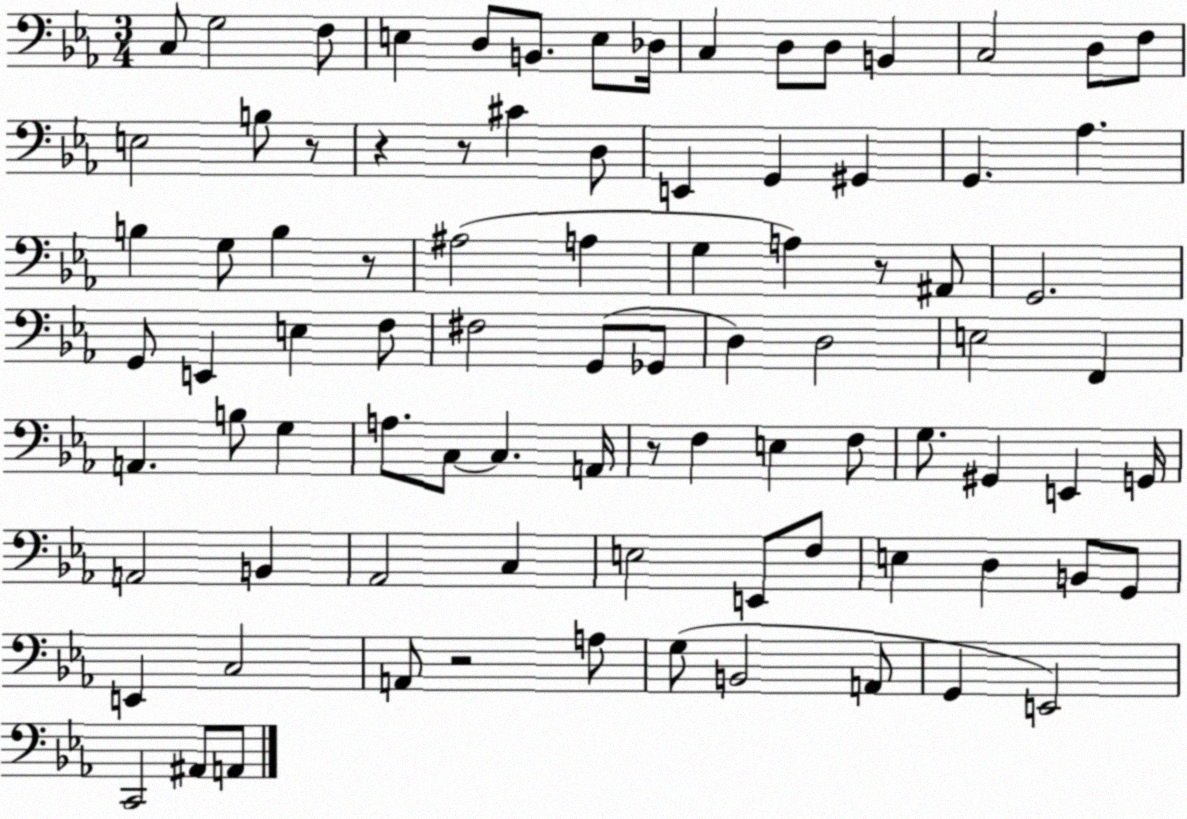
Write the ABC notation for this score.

X:1
T:
M:3/4
L:1/8
K:Eb clef=bass
C, G,4 F, | =E,2 D, =B,,3/2 =E, _D,/2 | C,2 D, D, =B,,2 | C,4 D, F, |
=E,4 =B, z | z2 z ^C2 D, | =E,,2 G,,2 ^G,,2 | G,,3 A,3 |
=B,2 G, =B,2 z | (^A,4 =A,2 | G,2 =A,2) z ^A,, | G,,6 |
G,, =E,,2 =E,2 F, | ^F,4 (G,, _G,, | D,2) D,4 | =E,4 F,,2 |
=A,,3 =B, G,2 | =A,3/2 C,- C,3 =A,,/2 | z F,2 =E,2 F, | G,3/2 ^G,,2 =E,,2 =G,,/2 |
=A,,4 =B,,2 | A,,4 C,2 | =E,4 =E,, F, | =E,2 D,2 =B,, G,, |
=E,,2 C,4 | =A,, z4 =A, | (G, =B,,4 =A,, | G,,2 =E,,4) |
C,,4 ^A,, =A,, |]